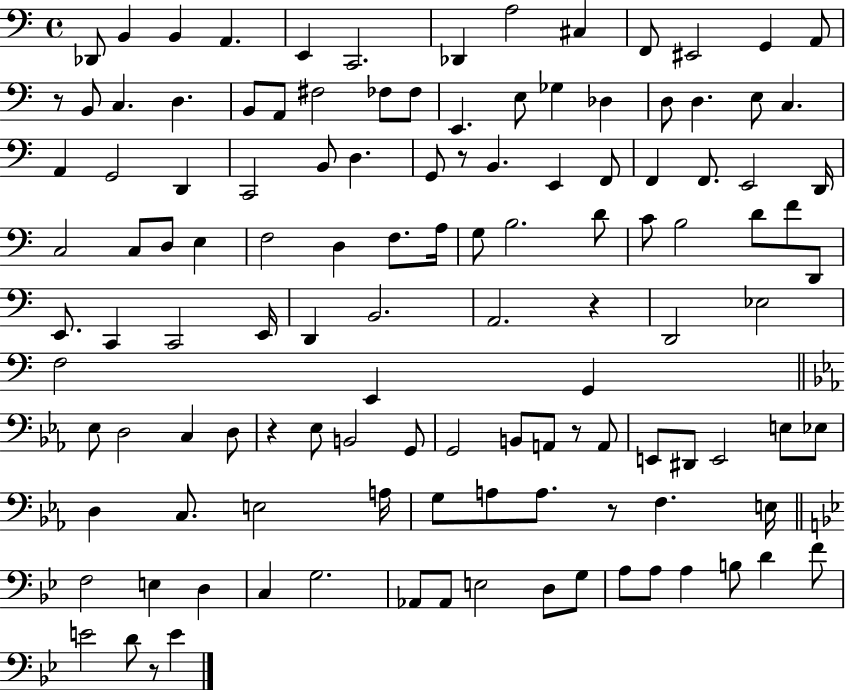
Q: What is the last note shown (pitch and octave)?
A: E4